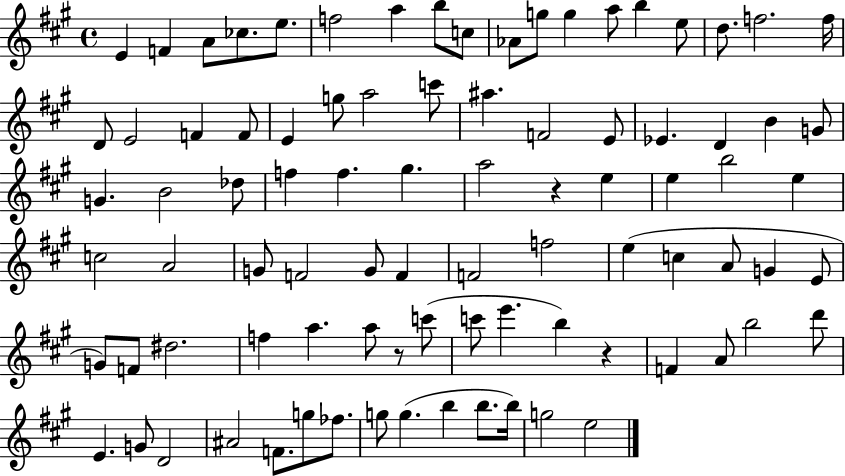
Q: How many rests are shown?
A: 3